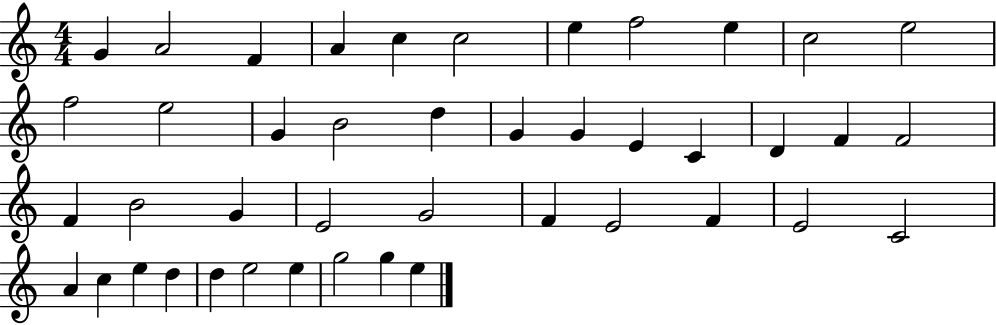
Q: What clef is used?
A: treble